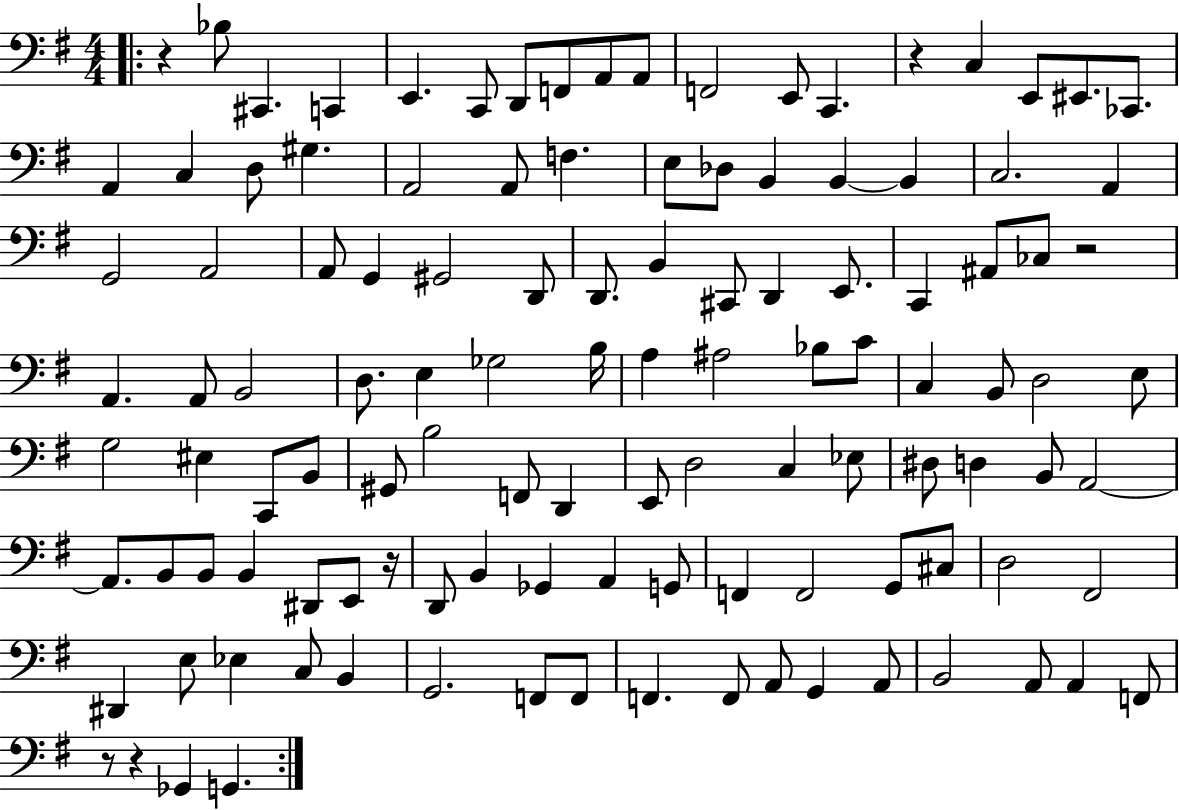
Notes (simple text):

R/q Bb3/e C#2/q. C2/q E2/q. C2/e D2/e F2/e A2/e A2/e F2/h E2/e C2/q. R/q C3/q E2/e E#2/e. Cb2/e. A2/q C3/q D3/e G#3/q. A2/h A2/e F3/q. E3/e Db3/e B2/q B2/q B2/q C3/h. A2/q G2/h A2/h A2/e G2/q G#2/h D2/e D2/e. B2/q C#2/e D2/q E2/e. C2/q A#2/e Cb3/e R/h A2/q. A2/e B2/h D3/e. E3/q Gb3/h B3/s A3/q A#3/h Bb3/e C4/e C3/q B2/e D3/h E3/e G3/h E#3/q C2/e B2/e G#2/e B3/h F2/e D2/q E2/e D3/h C3/q Eb3/e D#3/e D3/q B2/e A2/h A2/e. B2/e B2/e B2/q D#2/e E2/e R/s D2/e B2/q Gb2/q A2/q G2/e F2/q F2/h G2/e C#3/e D3/h F#2/h D#2/q E3/e Eb3/q C3/e B2/q G2/h. F2/e F2/e F2/q. F2/e A2/e G2/q A2/e B2/h A2/e A2/q F2/e R/e R/q Gb2/q G2/q.